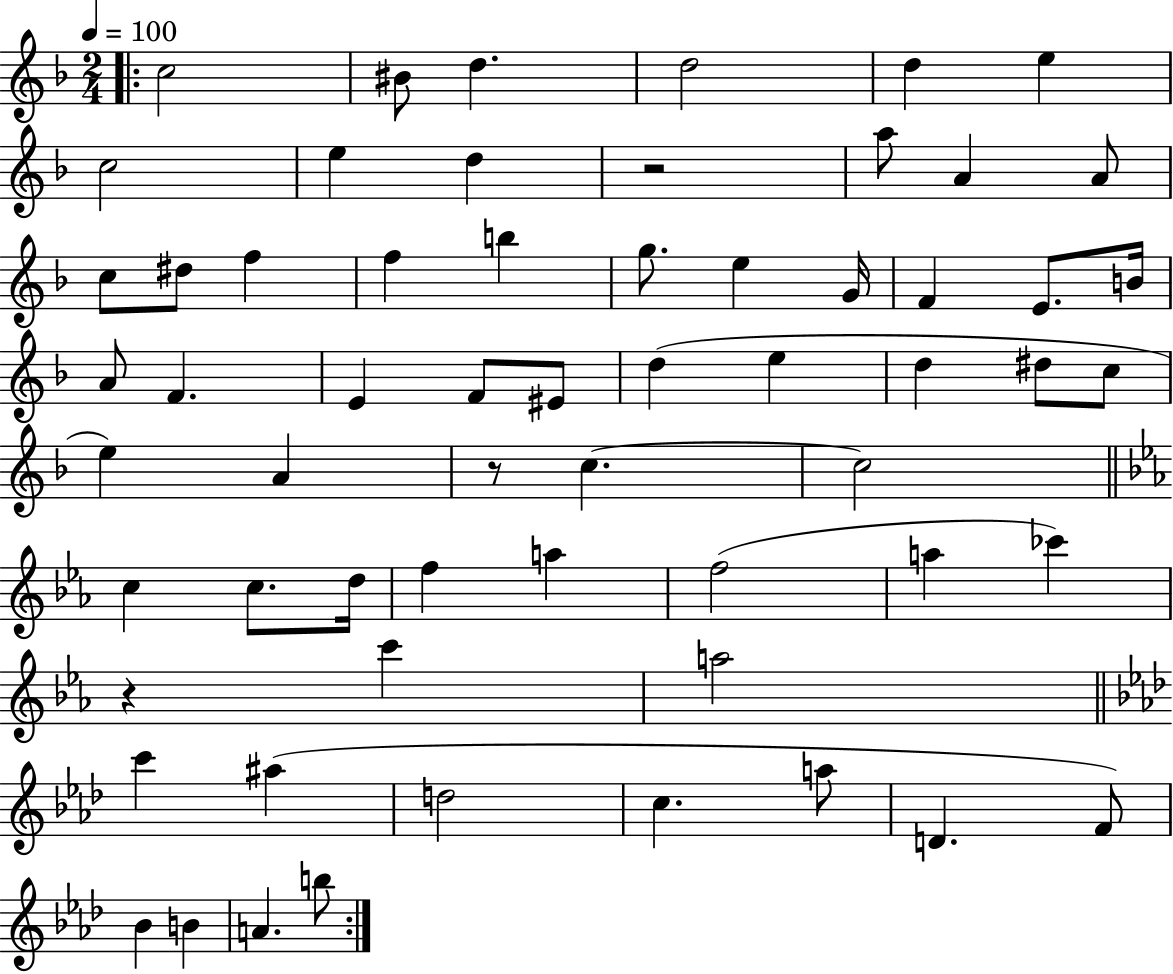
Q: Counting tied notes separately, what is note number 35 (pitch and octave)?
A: A4